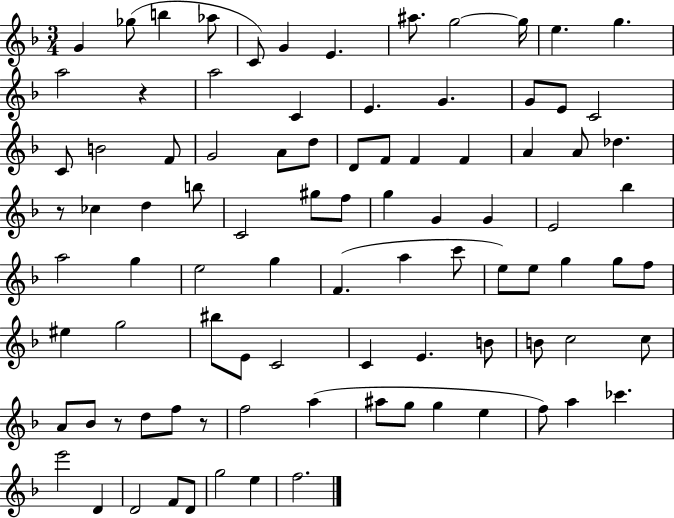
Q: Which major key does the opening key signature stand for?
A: F major